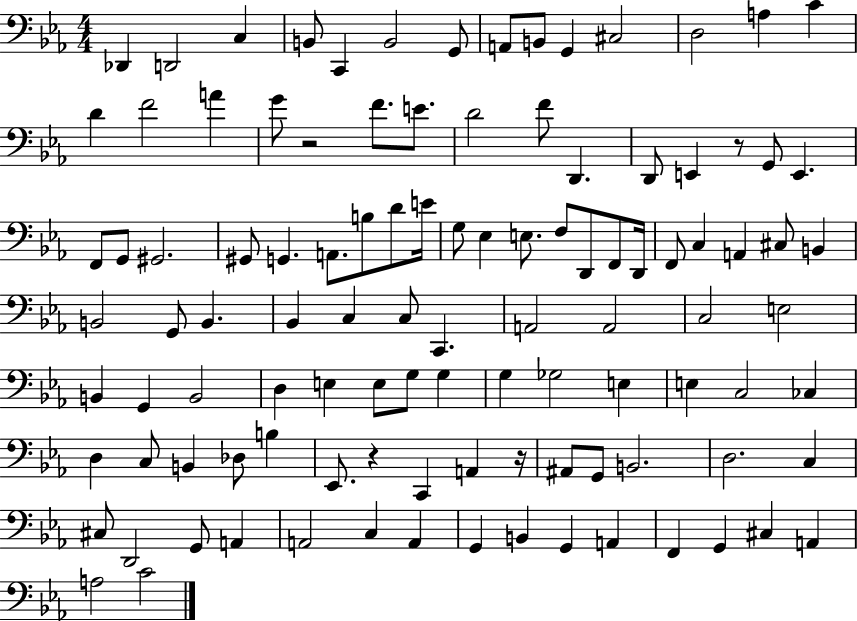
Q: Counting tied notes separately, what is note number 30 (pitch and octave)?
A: G#2